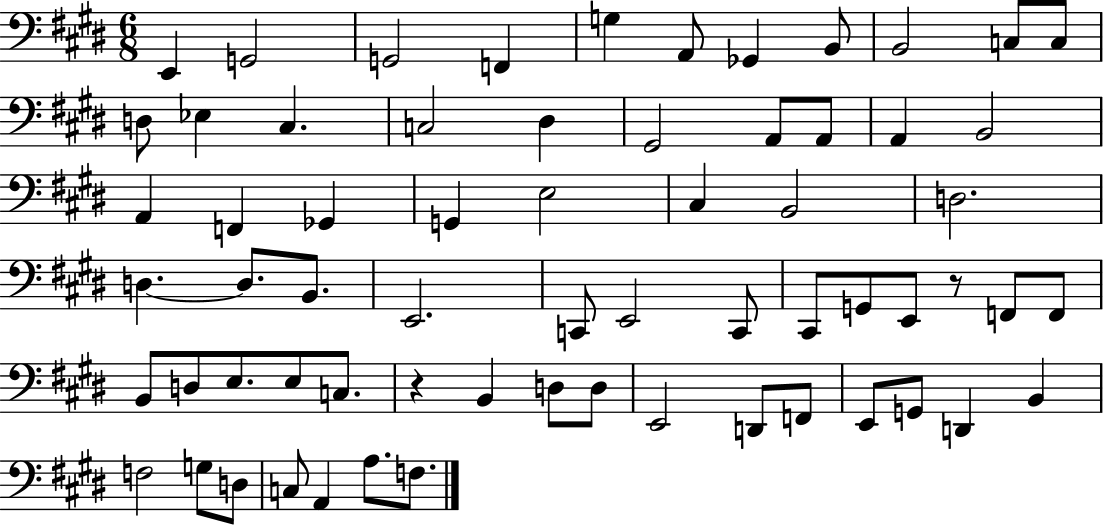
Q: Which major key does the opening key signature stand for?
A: E major